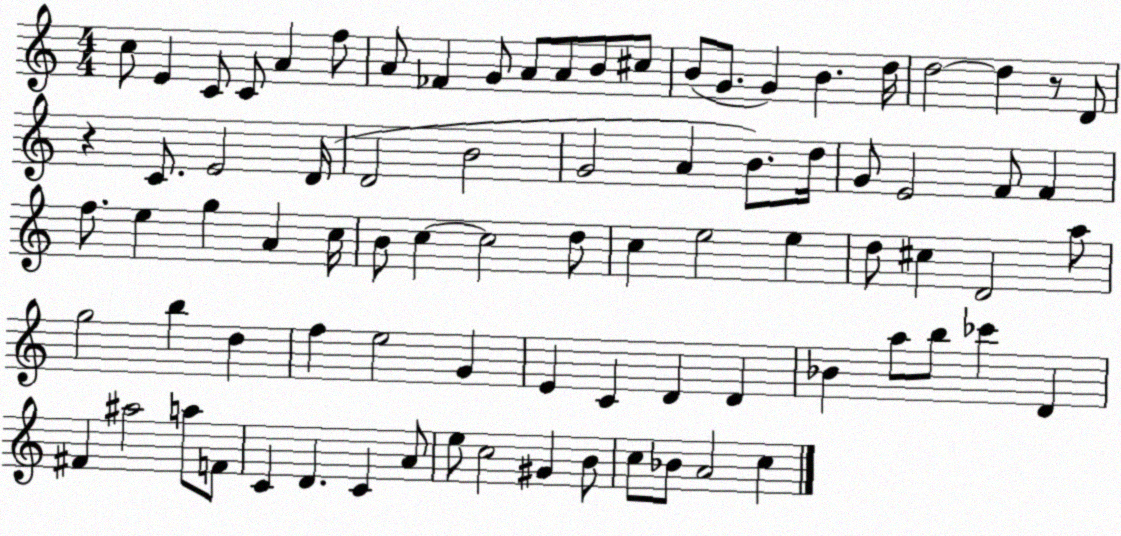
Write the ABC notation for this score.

X:1
T:
M:4/4
L:1/8
K:C
c E2 C C A2 f | A _F2 G A A B ^c | (B G3/2 G2) B3 d/2 | d4- d2 z D |
z2 C3/2 E4 (D/2 | D4 B4 | G4 A2 B3/2) d/2 | G E4 F F2 |
f3/2 e2 g2 A2 c/2 | B c2- c4 d | c2 e4 e2 | d ^c2 D4 a |
g4 b2 d2 | f2 e4 G2 | E2 C2 D2 D2 | _B2 a =b _c'2 D2 |
^F2 ^a4 =a =F | C2 D3 C2 A | e c4 ^G2 B | c _B A4 c2 |]